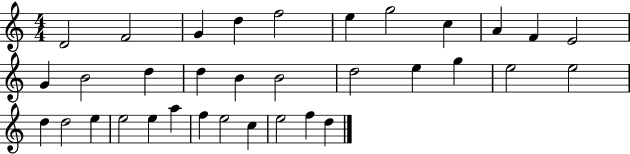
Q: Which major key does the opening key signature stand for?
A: C major